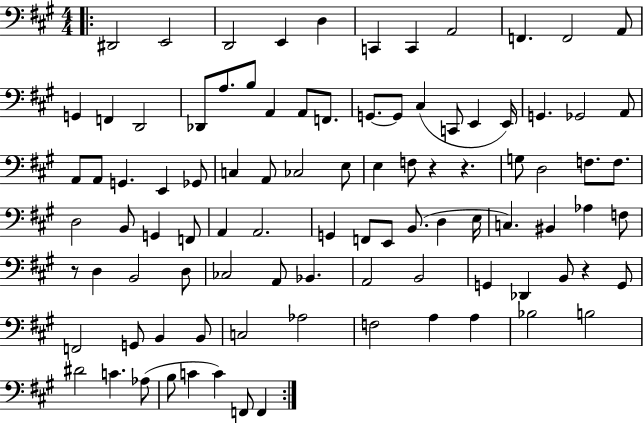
X:1
T:
M:4/4
L:1/8
K:A clef=bass
|: ^D,,4 E,,4 | D,,4 E,,2 D,2 | =C,,2 =C,,2 A,,4 | =F,,3 =F,,4 A,, |
=G,,2 =F,,2 D,,4 | _D,, A,3/2 B, A,,2 A,, =F,,3/2 | =G,,3/2- =G,, (C,2 =C,, E,,2 E,,/2) | =G,,3 _G,,4 A,, |
A,, A,, =G,,3 E,,2 _G,, | =C,2 A,, _C,4 E, | E,2 =F, z2 z3 | =G, D,4 =F,3/2 =F,3/2 |
D,4 B,, =G,,2 =F,, | A,,2 A,,6 | =G,,2 =F,, E,, (B,,3/2 D,2 E,/2 | =C,3) ^B,,2 _A,2 =F, |
z D,2 B,,4 D, | _C,4 A,, _B,,3 | A,,4 B,,4 | =G,,2 _D,,2 B,, z2 =G,, |
=F,,4 =G,, B,,2 B,, | =C,4 _A,4 | =F,4 A,2 A,2 | _B,4 =B,4 |
^D4 =C3 (_A, | B, =C2 =C2) =F,, =F,,2 :|